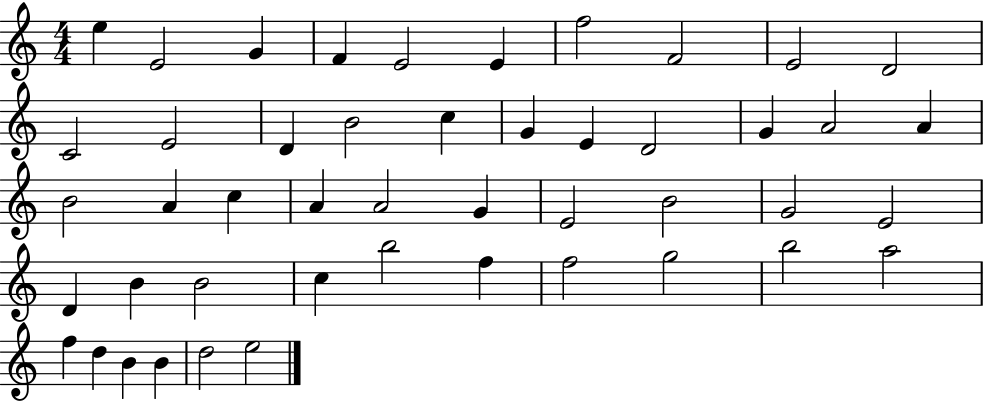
E5/q E4/h G4/q F4/q E4/h E4/q F5/h F4/h E4/h D4/h C4/h E4/h D4/q B4/h C5/q G4/q E4/q D4/h G4/q A4/h A4/q B4/h A4/q C5/q A4/q A4/h G4/q E4/h B4/h G4/h E4/h D4/q B4/q B4/h C5/q B5/h F5/q F5/h G5/h B5/h A5/h F5/q D5/q B4/q B4/q D5/h E5/h